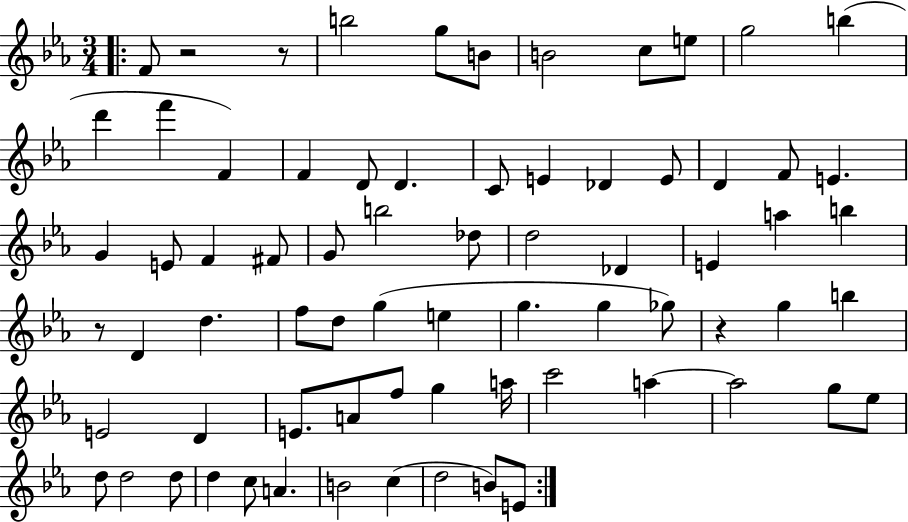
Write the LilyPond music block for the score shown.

{
  \clef treble
  \numericTimeSignature
  \time 3/4
  \key ees \major
  \repeat volta 2 { \bar ".|:" f'8 r2 r8 | b''2 g''8 b'8 | b'2 c''8 e''8 | g''2 b''4( | \break d'''4 f'''4 f'4) | f'4 d'8 d'4. | c'8 e'4 des'4 e'8 | d'4 f'8 e'4. | \break g'4 e'8 f'4 fis'8 | g'8 b''2 des''8 | d''2 des'4 | e'4 a''4 b''4 | \break r8 d'4 d''4. | f''8 d''8 g''4( e''4 | g''4. g''4 ges''8) | r4 g''4 b''4 | \break e'2 d'4 | e'8. a'8 f''8 g''4 a''16 | c'''2 a''4~ | a''2 g''8 ees''8 | \break d''8 d''2 d''8 | d''4 c''8 a'4. | b'2 c''4( | d''2 b'8) e'8 | \break }
}